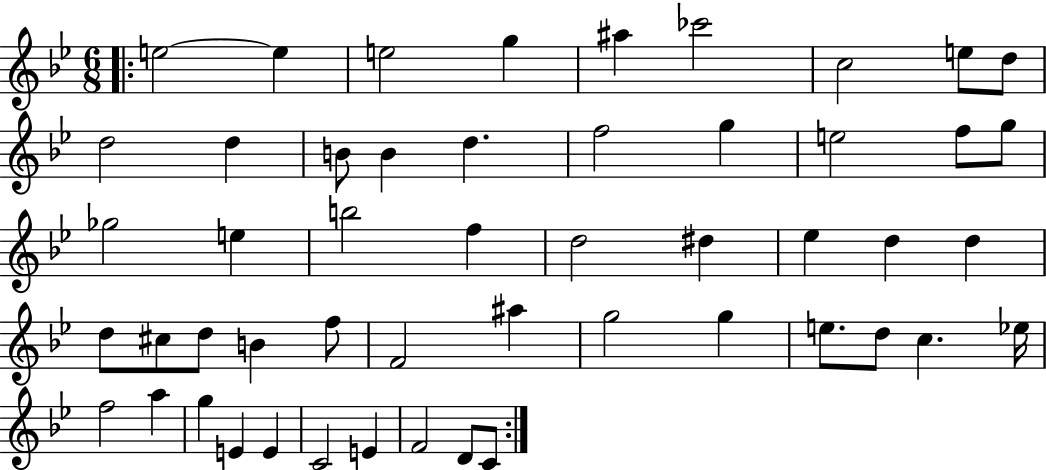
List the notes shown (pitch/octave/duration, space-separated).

E5/h E5/q E5/h G5/q A#5/q Cb6/h C5/h E5/e D5/e D5/h D5/q B4/e B4/q D5/q. F5/h G5/q E5/h F5/e G5/e Gb5/h E5/q B5/h F5/q D5/h D#5/q Eb5/q D5/q D5/q D5/e C#5/e D5/e B4/q F5/e F4/h A#5/q G5/h G5/q E5/e. D5/e C5/q. Eb5/s F5/h A5/q G5/q E4/q E4/q C4/h E4/q F4/h D4/e C4/e